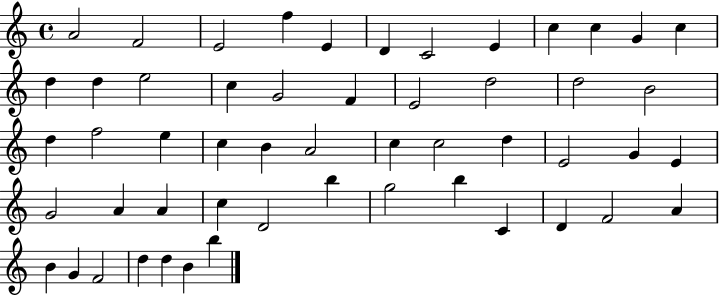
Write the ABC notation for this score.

X:1
T:
M:C
L:1/8
K:C
A4 F4 | E4 f2 E2 | D2 C4 E2 | c2 c2 G2 c2 |
d2 d2 e4 | c2 G4 F2 | E4 d4 | d4 B4 |
d2 f4 e2 | c2 B2 A4 | c2 c4 d2 | E4 G2 E2 |
G4 A2 A2 | c2 D4 b2 | g4 b2 C2 | D2 F4 A2 |
B2 G2 F4 | d2 d2 B2 b2 |]